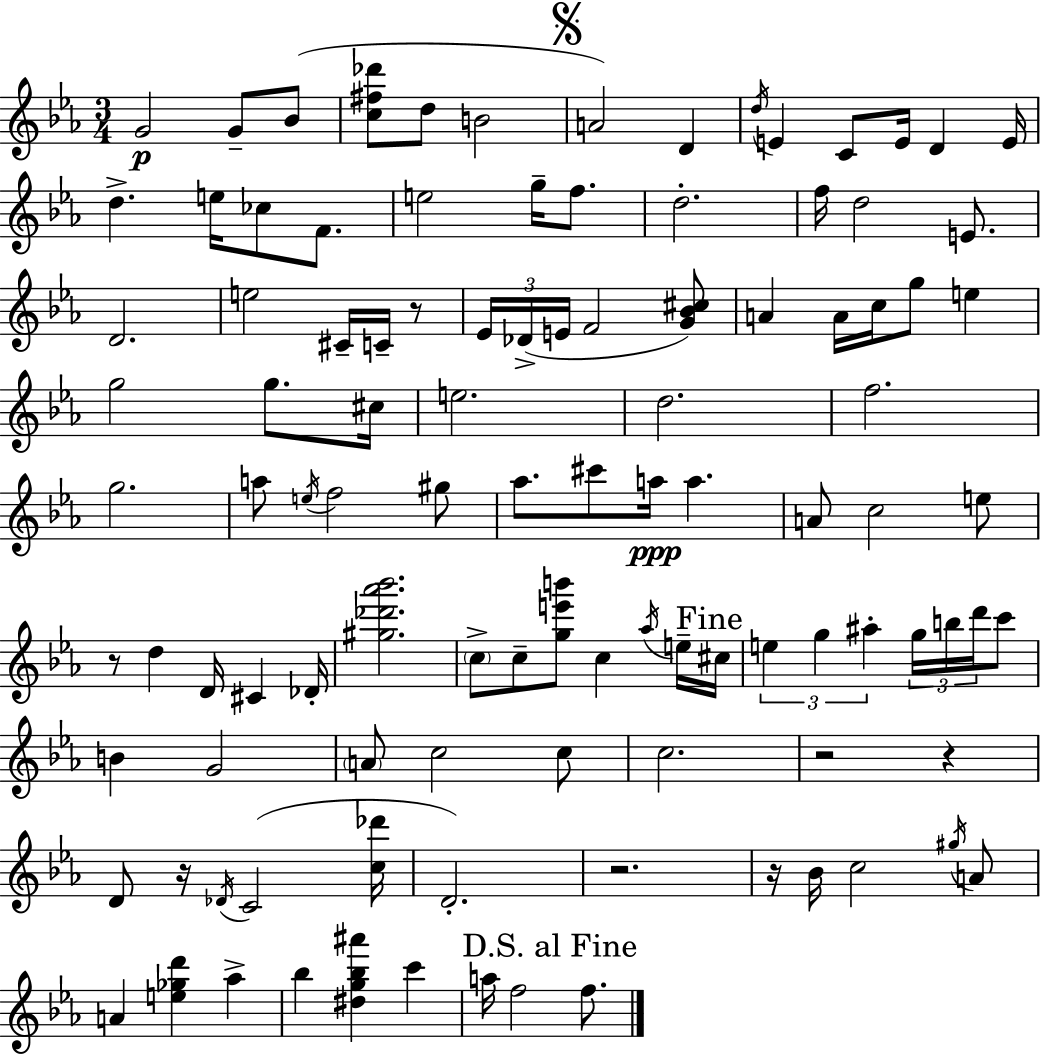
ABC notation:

X:1
T:
M:3/4
L:1/8
K:Cm
!p!G4 !tenuto!G (B | [c^f_d'] =d =B4 !segno!| =A4) D2 | {/d/2} =E2 C =E/2 D2 =E/2 |
!accent!d3 =e/2 _c F3/2 | =e4 !tenuto!g/2 f3/2 | .d6 | f/2 d4 =E3/2 |
D6 | =e4 !tenuto!^C/2 !tenuto!=C/2 z | (3E/2 (!accent!_D/2 =E/2 F4 [GB^c]) | =A2 =A/2 c/2 g =e2 |
g4 g3/2 ^c/2 | =e6 | d6 | f6 |
g6 | =a {/=e/2} f4 ^g | a3/2 ^c' !ppp!=a/2 =a3 | =A c4 =e |
z d2 D/2 ^C2 ._D/2 | [^g_d'a'b']6 | !accent!c !tenuto!c [g=e'=b'] c2 {/a/2} !tenuto!=e/2 ^c/2 "^Fine"| (3=e2 g2 .^a2 (3g/2 =b/2 d'/2 c' |
=B2 G4 | =A c4 c | c6 | z4 z2 |
D z/2 {/_D/2} (C4 [c_d']/2 | .D6) | z6 | z/2 B/2 c4 {/^g/2} =A |
=A2 [=e_gd']2 !accent!_a2 | b2 [^dgb^a']2 c'2 | =a/2 f4 f3/2 "^D.S. al Fine"|]